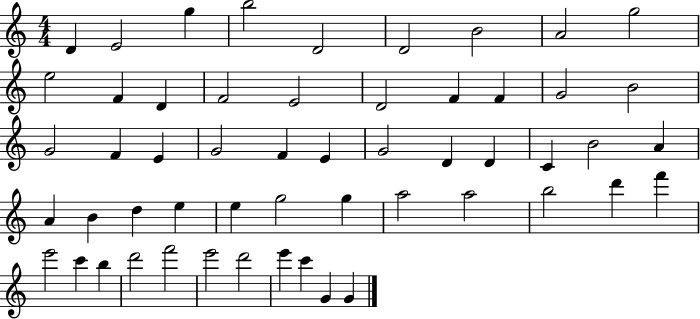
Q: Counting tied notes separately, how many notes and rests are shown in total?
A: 54